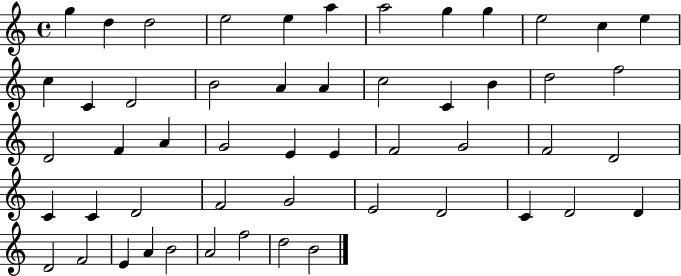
G5/q D5/q D5/h E5/h E5/q A5/q A5/h G5/q G5/q E5/h C5/q E5/q C5/q C4/q D4/h B4/h A4/q A4/q C5/h C4/q B4/q D5/h F5/h D4/h F4/q A4/q G4/h E4/q E4/q F4/h G4/h F4/h D4/h C4/q C4/q D4/h F4/h G4/h E4/h D4/h C4/q D4/h D4/q D4/h F4/h E4/q A4/q B4/h A4/h F5/h D5/h B4/h